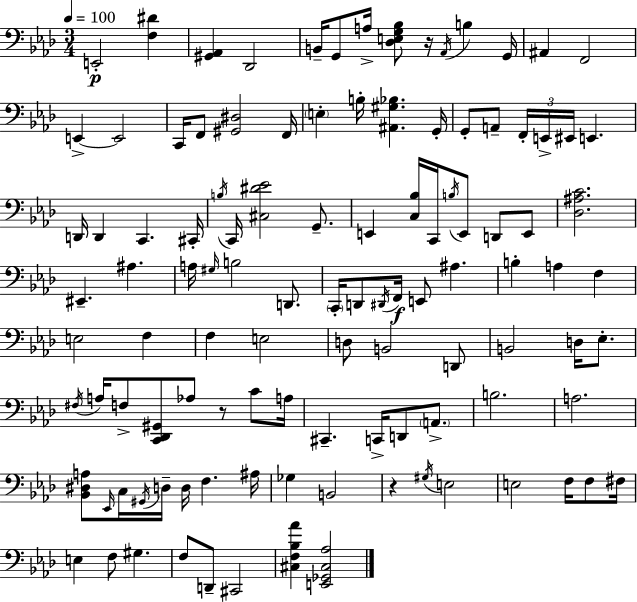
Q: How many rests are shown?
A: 3